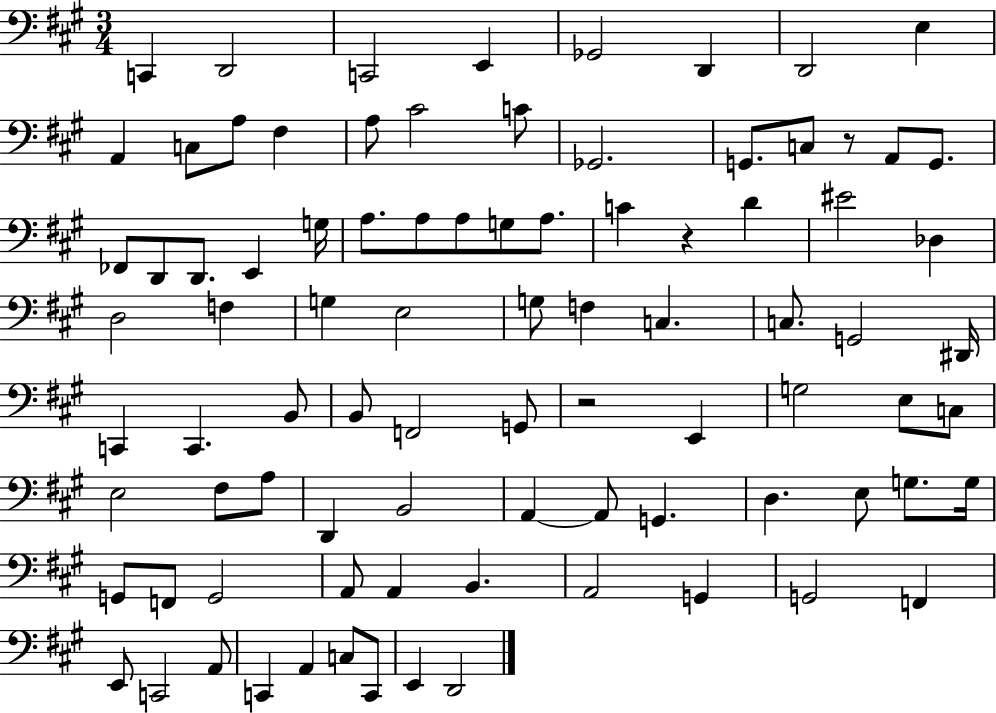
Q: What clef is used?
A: bass